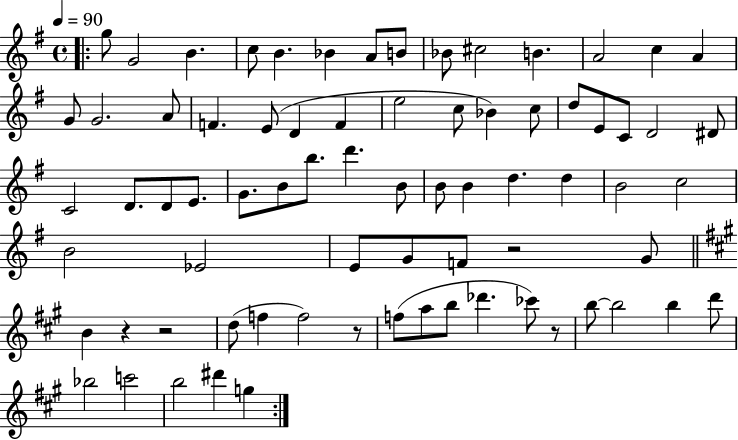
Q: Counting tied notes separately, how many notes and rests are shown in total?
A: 74